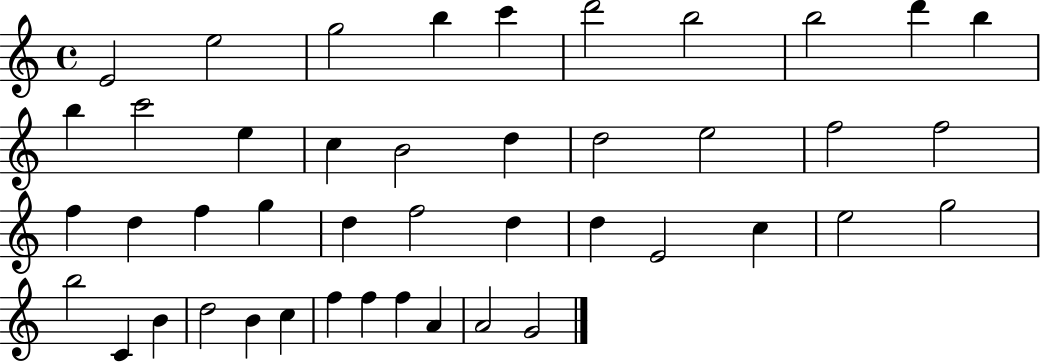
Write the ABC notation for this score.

X:1
T:
M:C
L:1/8
K:C
E4 e4 | g4 b2 c'2 | d'4 b4 | b4 d'2 b2 |
b2 c'4 e2 | c2 B4 d2 | d4 e4 | f4 f4 |
f2 d2 f2 g2 | d2 f4 d2 | d2 E4 c2 | e4 g4 |
b4 C2 B2 | d4 B2 c2 | f2 f2 f2 A2 | A4 G4 |]